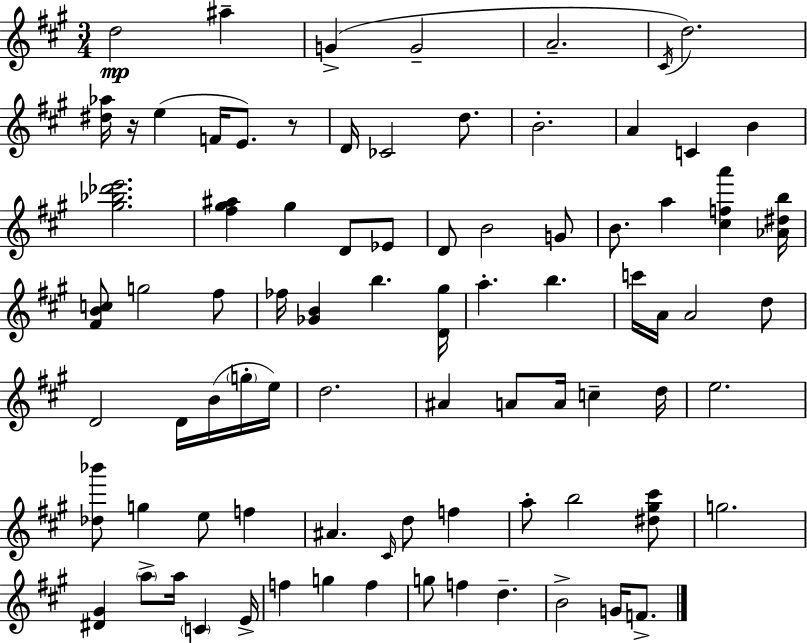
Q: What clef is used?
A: treble